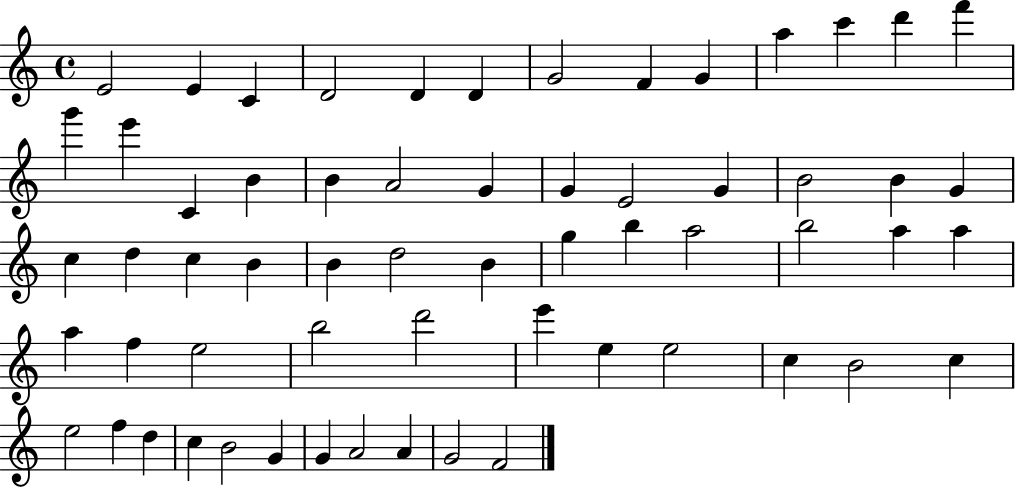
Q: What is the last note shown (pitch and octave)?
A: F4